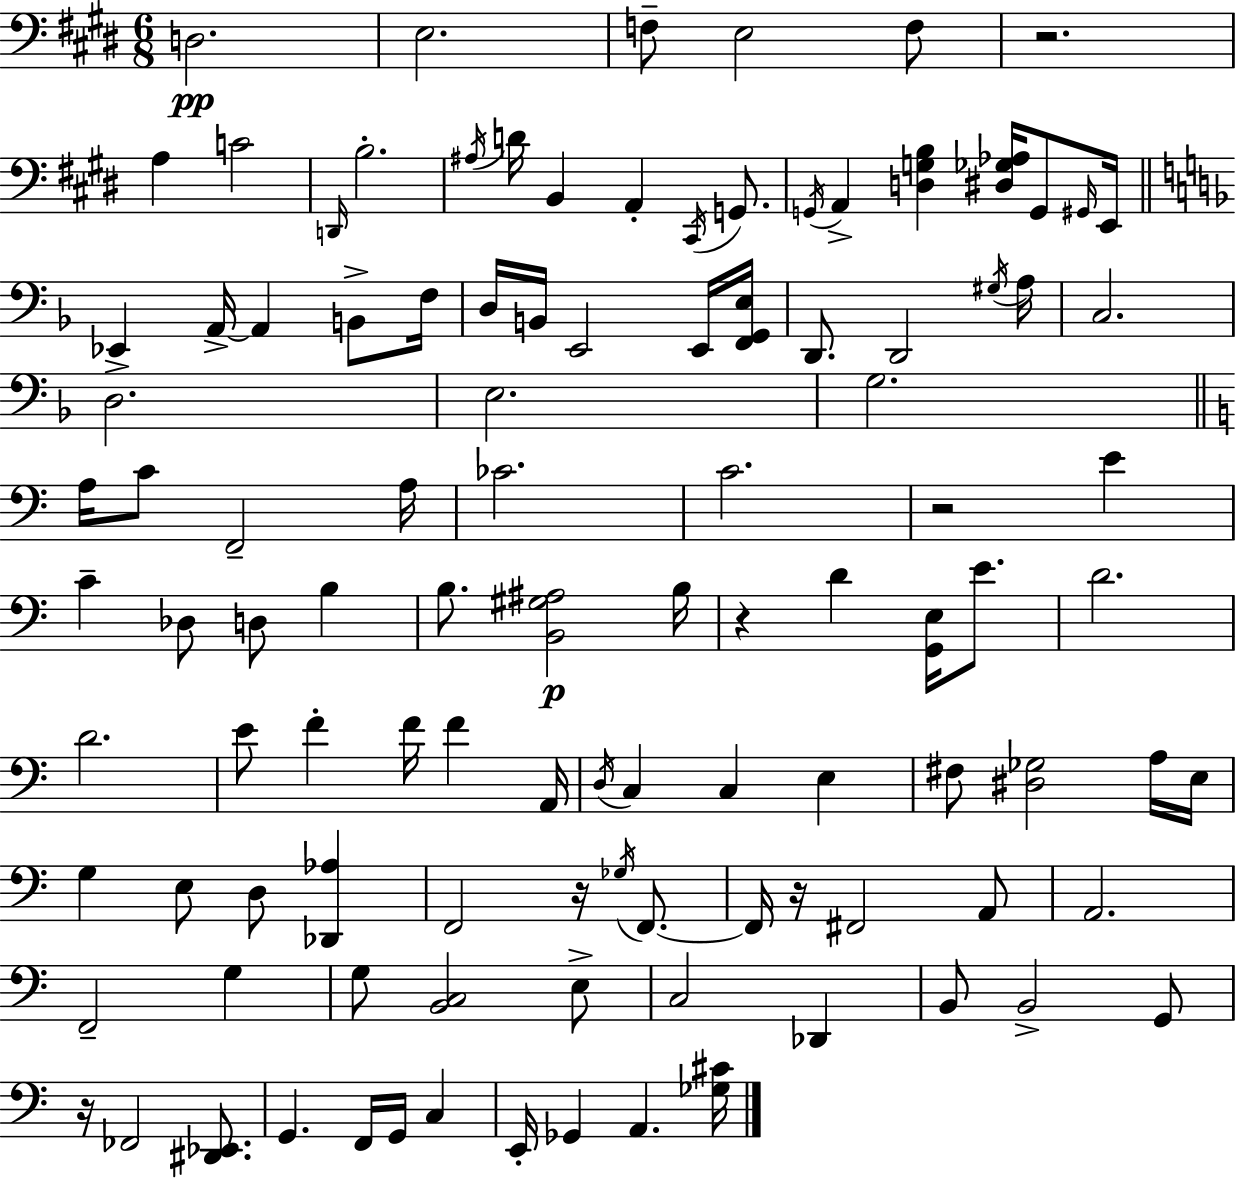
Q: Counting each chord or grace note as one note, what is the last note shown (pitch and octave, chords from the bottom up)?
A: [Gb3,C#4]